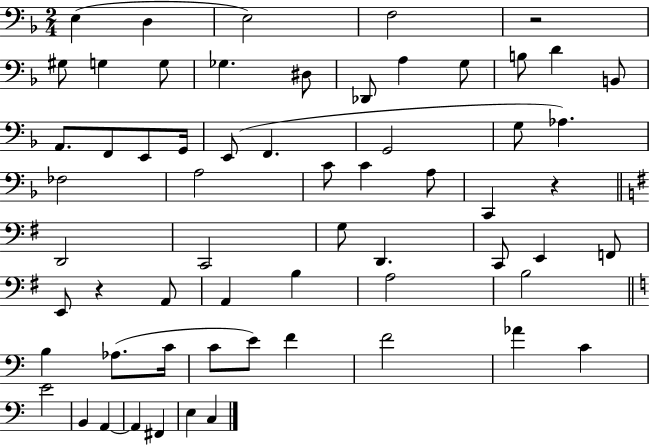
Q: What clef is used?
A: bass